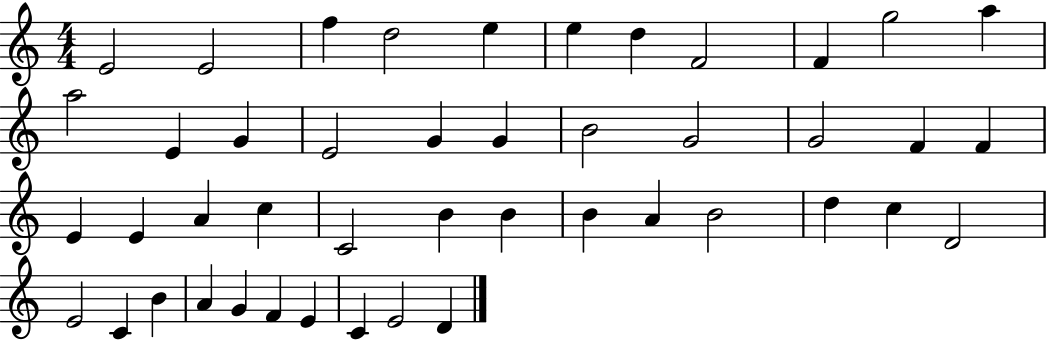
X:1
T:
M:4/4
L:1/8
K:C
E4 E4 | f2 d4 e2 | e2 d2 F4 | F2 g4 a2 |
a4 E2 G2 | E4 G2 G2 | B4 G4 | G4 F2 F2 |
E2 E2 A2 c2 | C4 B2 B2 | B2 A2 B4 | d2 c2 D4 |
E4 C2 B2 | A2 G2 F2 E2 | C2 E4 D2 |]